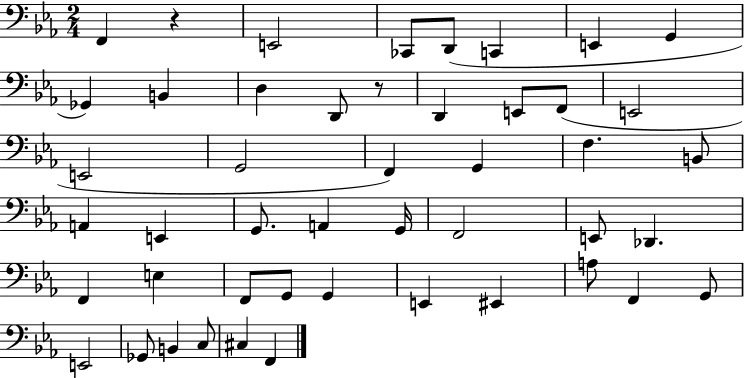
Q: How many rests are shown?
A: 2